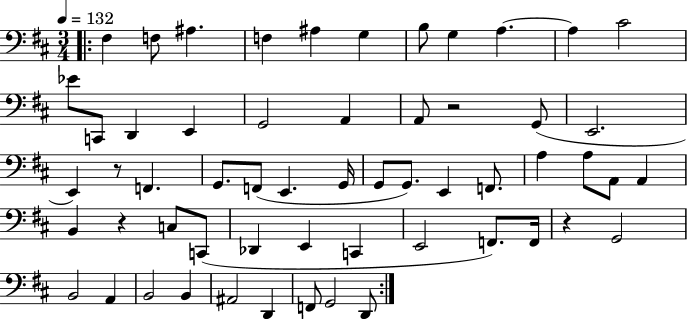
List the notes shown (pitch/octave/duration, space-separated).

F#3/q F3/e A#3/q. F3/q A#3/q G3/q B3/e G3/q A3/q. A3/q C#4/h Eb4/e C2/e D2/q E2/q G2/h A2/q A2/e R/h G2/e E2/h. E2/q R/e F2/q. G2/e. F2/e E2/q. G2/s G2/e G2/e. E2/q F2/e. A3/q A3/e A2/e A2/q B2/q R/q C3/e C2/e Db2/q E2/q C2/q E2/h F2/e. F2/s R/q G2/h B2/h A2/q B2/h B2/q A#2/h D2/q F2/e G2/h D2/e